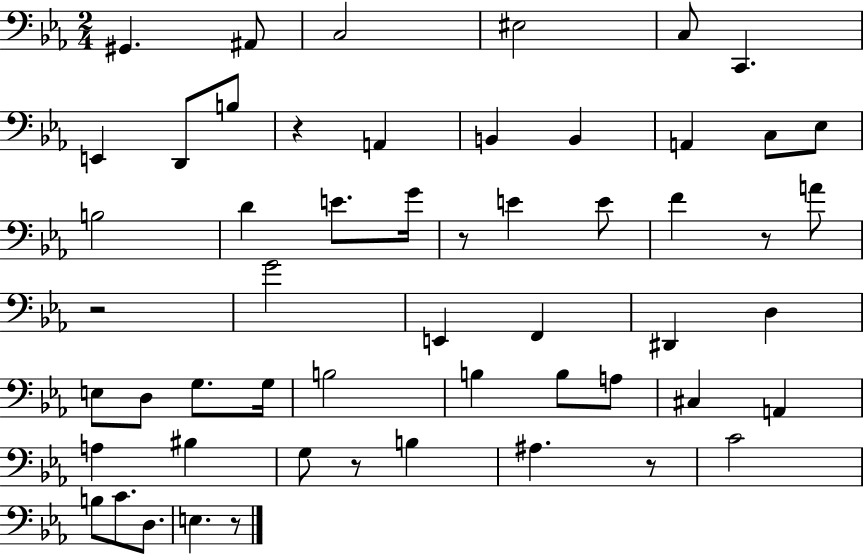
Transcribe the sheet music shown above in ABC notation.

X:1
T:
M:2/4
L:1/8
K:Eb clef=bass
^G,,3 ^A,, | C,4 | ^E,4 | C, C,,3 |
=E,,2 D,, =B, | z2 =A,,2 | =B,,2 =B,,2 | =A,,2 C, E, |
=B,4 | D2 =E3/2 G/2 | z =E2 =E | F2 z =A |
z4 | G4 | =E,,2 F,,2 | ^D,,2 =D,2 |
=E, D, G,3/2 G,/2 | =B,4 | =B,2 =B, =A, | ^C,2 =A,,2 |
=A,2 ^B,2 | G, z =B,2 | ^A,3 z | C4 |
=B, C3/2 D,3/2 | =E,3 z |]